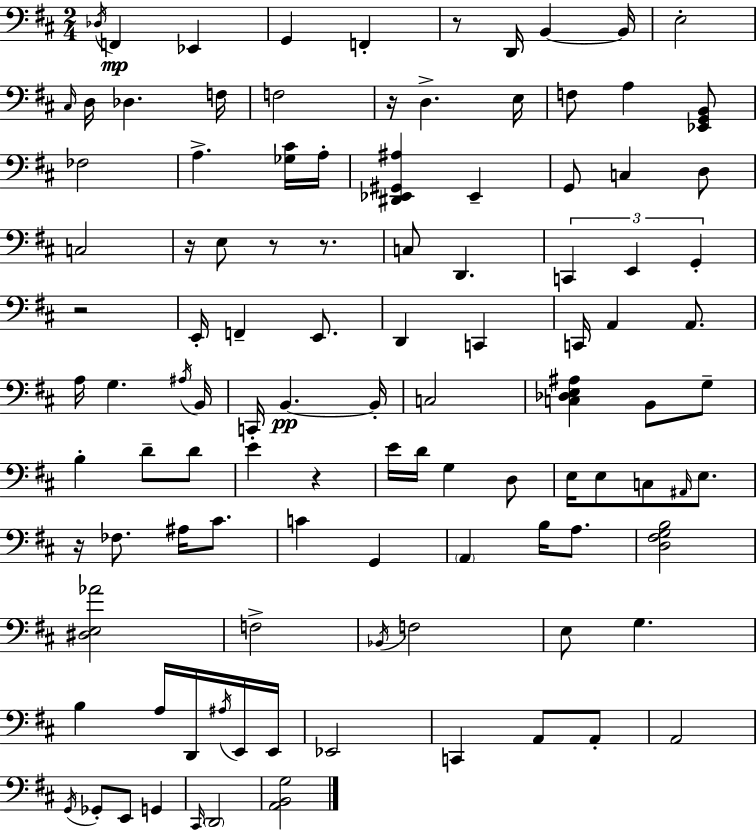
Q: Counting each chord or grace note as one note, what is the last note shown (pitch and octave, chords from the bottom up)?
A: [A2,B2,G3]